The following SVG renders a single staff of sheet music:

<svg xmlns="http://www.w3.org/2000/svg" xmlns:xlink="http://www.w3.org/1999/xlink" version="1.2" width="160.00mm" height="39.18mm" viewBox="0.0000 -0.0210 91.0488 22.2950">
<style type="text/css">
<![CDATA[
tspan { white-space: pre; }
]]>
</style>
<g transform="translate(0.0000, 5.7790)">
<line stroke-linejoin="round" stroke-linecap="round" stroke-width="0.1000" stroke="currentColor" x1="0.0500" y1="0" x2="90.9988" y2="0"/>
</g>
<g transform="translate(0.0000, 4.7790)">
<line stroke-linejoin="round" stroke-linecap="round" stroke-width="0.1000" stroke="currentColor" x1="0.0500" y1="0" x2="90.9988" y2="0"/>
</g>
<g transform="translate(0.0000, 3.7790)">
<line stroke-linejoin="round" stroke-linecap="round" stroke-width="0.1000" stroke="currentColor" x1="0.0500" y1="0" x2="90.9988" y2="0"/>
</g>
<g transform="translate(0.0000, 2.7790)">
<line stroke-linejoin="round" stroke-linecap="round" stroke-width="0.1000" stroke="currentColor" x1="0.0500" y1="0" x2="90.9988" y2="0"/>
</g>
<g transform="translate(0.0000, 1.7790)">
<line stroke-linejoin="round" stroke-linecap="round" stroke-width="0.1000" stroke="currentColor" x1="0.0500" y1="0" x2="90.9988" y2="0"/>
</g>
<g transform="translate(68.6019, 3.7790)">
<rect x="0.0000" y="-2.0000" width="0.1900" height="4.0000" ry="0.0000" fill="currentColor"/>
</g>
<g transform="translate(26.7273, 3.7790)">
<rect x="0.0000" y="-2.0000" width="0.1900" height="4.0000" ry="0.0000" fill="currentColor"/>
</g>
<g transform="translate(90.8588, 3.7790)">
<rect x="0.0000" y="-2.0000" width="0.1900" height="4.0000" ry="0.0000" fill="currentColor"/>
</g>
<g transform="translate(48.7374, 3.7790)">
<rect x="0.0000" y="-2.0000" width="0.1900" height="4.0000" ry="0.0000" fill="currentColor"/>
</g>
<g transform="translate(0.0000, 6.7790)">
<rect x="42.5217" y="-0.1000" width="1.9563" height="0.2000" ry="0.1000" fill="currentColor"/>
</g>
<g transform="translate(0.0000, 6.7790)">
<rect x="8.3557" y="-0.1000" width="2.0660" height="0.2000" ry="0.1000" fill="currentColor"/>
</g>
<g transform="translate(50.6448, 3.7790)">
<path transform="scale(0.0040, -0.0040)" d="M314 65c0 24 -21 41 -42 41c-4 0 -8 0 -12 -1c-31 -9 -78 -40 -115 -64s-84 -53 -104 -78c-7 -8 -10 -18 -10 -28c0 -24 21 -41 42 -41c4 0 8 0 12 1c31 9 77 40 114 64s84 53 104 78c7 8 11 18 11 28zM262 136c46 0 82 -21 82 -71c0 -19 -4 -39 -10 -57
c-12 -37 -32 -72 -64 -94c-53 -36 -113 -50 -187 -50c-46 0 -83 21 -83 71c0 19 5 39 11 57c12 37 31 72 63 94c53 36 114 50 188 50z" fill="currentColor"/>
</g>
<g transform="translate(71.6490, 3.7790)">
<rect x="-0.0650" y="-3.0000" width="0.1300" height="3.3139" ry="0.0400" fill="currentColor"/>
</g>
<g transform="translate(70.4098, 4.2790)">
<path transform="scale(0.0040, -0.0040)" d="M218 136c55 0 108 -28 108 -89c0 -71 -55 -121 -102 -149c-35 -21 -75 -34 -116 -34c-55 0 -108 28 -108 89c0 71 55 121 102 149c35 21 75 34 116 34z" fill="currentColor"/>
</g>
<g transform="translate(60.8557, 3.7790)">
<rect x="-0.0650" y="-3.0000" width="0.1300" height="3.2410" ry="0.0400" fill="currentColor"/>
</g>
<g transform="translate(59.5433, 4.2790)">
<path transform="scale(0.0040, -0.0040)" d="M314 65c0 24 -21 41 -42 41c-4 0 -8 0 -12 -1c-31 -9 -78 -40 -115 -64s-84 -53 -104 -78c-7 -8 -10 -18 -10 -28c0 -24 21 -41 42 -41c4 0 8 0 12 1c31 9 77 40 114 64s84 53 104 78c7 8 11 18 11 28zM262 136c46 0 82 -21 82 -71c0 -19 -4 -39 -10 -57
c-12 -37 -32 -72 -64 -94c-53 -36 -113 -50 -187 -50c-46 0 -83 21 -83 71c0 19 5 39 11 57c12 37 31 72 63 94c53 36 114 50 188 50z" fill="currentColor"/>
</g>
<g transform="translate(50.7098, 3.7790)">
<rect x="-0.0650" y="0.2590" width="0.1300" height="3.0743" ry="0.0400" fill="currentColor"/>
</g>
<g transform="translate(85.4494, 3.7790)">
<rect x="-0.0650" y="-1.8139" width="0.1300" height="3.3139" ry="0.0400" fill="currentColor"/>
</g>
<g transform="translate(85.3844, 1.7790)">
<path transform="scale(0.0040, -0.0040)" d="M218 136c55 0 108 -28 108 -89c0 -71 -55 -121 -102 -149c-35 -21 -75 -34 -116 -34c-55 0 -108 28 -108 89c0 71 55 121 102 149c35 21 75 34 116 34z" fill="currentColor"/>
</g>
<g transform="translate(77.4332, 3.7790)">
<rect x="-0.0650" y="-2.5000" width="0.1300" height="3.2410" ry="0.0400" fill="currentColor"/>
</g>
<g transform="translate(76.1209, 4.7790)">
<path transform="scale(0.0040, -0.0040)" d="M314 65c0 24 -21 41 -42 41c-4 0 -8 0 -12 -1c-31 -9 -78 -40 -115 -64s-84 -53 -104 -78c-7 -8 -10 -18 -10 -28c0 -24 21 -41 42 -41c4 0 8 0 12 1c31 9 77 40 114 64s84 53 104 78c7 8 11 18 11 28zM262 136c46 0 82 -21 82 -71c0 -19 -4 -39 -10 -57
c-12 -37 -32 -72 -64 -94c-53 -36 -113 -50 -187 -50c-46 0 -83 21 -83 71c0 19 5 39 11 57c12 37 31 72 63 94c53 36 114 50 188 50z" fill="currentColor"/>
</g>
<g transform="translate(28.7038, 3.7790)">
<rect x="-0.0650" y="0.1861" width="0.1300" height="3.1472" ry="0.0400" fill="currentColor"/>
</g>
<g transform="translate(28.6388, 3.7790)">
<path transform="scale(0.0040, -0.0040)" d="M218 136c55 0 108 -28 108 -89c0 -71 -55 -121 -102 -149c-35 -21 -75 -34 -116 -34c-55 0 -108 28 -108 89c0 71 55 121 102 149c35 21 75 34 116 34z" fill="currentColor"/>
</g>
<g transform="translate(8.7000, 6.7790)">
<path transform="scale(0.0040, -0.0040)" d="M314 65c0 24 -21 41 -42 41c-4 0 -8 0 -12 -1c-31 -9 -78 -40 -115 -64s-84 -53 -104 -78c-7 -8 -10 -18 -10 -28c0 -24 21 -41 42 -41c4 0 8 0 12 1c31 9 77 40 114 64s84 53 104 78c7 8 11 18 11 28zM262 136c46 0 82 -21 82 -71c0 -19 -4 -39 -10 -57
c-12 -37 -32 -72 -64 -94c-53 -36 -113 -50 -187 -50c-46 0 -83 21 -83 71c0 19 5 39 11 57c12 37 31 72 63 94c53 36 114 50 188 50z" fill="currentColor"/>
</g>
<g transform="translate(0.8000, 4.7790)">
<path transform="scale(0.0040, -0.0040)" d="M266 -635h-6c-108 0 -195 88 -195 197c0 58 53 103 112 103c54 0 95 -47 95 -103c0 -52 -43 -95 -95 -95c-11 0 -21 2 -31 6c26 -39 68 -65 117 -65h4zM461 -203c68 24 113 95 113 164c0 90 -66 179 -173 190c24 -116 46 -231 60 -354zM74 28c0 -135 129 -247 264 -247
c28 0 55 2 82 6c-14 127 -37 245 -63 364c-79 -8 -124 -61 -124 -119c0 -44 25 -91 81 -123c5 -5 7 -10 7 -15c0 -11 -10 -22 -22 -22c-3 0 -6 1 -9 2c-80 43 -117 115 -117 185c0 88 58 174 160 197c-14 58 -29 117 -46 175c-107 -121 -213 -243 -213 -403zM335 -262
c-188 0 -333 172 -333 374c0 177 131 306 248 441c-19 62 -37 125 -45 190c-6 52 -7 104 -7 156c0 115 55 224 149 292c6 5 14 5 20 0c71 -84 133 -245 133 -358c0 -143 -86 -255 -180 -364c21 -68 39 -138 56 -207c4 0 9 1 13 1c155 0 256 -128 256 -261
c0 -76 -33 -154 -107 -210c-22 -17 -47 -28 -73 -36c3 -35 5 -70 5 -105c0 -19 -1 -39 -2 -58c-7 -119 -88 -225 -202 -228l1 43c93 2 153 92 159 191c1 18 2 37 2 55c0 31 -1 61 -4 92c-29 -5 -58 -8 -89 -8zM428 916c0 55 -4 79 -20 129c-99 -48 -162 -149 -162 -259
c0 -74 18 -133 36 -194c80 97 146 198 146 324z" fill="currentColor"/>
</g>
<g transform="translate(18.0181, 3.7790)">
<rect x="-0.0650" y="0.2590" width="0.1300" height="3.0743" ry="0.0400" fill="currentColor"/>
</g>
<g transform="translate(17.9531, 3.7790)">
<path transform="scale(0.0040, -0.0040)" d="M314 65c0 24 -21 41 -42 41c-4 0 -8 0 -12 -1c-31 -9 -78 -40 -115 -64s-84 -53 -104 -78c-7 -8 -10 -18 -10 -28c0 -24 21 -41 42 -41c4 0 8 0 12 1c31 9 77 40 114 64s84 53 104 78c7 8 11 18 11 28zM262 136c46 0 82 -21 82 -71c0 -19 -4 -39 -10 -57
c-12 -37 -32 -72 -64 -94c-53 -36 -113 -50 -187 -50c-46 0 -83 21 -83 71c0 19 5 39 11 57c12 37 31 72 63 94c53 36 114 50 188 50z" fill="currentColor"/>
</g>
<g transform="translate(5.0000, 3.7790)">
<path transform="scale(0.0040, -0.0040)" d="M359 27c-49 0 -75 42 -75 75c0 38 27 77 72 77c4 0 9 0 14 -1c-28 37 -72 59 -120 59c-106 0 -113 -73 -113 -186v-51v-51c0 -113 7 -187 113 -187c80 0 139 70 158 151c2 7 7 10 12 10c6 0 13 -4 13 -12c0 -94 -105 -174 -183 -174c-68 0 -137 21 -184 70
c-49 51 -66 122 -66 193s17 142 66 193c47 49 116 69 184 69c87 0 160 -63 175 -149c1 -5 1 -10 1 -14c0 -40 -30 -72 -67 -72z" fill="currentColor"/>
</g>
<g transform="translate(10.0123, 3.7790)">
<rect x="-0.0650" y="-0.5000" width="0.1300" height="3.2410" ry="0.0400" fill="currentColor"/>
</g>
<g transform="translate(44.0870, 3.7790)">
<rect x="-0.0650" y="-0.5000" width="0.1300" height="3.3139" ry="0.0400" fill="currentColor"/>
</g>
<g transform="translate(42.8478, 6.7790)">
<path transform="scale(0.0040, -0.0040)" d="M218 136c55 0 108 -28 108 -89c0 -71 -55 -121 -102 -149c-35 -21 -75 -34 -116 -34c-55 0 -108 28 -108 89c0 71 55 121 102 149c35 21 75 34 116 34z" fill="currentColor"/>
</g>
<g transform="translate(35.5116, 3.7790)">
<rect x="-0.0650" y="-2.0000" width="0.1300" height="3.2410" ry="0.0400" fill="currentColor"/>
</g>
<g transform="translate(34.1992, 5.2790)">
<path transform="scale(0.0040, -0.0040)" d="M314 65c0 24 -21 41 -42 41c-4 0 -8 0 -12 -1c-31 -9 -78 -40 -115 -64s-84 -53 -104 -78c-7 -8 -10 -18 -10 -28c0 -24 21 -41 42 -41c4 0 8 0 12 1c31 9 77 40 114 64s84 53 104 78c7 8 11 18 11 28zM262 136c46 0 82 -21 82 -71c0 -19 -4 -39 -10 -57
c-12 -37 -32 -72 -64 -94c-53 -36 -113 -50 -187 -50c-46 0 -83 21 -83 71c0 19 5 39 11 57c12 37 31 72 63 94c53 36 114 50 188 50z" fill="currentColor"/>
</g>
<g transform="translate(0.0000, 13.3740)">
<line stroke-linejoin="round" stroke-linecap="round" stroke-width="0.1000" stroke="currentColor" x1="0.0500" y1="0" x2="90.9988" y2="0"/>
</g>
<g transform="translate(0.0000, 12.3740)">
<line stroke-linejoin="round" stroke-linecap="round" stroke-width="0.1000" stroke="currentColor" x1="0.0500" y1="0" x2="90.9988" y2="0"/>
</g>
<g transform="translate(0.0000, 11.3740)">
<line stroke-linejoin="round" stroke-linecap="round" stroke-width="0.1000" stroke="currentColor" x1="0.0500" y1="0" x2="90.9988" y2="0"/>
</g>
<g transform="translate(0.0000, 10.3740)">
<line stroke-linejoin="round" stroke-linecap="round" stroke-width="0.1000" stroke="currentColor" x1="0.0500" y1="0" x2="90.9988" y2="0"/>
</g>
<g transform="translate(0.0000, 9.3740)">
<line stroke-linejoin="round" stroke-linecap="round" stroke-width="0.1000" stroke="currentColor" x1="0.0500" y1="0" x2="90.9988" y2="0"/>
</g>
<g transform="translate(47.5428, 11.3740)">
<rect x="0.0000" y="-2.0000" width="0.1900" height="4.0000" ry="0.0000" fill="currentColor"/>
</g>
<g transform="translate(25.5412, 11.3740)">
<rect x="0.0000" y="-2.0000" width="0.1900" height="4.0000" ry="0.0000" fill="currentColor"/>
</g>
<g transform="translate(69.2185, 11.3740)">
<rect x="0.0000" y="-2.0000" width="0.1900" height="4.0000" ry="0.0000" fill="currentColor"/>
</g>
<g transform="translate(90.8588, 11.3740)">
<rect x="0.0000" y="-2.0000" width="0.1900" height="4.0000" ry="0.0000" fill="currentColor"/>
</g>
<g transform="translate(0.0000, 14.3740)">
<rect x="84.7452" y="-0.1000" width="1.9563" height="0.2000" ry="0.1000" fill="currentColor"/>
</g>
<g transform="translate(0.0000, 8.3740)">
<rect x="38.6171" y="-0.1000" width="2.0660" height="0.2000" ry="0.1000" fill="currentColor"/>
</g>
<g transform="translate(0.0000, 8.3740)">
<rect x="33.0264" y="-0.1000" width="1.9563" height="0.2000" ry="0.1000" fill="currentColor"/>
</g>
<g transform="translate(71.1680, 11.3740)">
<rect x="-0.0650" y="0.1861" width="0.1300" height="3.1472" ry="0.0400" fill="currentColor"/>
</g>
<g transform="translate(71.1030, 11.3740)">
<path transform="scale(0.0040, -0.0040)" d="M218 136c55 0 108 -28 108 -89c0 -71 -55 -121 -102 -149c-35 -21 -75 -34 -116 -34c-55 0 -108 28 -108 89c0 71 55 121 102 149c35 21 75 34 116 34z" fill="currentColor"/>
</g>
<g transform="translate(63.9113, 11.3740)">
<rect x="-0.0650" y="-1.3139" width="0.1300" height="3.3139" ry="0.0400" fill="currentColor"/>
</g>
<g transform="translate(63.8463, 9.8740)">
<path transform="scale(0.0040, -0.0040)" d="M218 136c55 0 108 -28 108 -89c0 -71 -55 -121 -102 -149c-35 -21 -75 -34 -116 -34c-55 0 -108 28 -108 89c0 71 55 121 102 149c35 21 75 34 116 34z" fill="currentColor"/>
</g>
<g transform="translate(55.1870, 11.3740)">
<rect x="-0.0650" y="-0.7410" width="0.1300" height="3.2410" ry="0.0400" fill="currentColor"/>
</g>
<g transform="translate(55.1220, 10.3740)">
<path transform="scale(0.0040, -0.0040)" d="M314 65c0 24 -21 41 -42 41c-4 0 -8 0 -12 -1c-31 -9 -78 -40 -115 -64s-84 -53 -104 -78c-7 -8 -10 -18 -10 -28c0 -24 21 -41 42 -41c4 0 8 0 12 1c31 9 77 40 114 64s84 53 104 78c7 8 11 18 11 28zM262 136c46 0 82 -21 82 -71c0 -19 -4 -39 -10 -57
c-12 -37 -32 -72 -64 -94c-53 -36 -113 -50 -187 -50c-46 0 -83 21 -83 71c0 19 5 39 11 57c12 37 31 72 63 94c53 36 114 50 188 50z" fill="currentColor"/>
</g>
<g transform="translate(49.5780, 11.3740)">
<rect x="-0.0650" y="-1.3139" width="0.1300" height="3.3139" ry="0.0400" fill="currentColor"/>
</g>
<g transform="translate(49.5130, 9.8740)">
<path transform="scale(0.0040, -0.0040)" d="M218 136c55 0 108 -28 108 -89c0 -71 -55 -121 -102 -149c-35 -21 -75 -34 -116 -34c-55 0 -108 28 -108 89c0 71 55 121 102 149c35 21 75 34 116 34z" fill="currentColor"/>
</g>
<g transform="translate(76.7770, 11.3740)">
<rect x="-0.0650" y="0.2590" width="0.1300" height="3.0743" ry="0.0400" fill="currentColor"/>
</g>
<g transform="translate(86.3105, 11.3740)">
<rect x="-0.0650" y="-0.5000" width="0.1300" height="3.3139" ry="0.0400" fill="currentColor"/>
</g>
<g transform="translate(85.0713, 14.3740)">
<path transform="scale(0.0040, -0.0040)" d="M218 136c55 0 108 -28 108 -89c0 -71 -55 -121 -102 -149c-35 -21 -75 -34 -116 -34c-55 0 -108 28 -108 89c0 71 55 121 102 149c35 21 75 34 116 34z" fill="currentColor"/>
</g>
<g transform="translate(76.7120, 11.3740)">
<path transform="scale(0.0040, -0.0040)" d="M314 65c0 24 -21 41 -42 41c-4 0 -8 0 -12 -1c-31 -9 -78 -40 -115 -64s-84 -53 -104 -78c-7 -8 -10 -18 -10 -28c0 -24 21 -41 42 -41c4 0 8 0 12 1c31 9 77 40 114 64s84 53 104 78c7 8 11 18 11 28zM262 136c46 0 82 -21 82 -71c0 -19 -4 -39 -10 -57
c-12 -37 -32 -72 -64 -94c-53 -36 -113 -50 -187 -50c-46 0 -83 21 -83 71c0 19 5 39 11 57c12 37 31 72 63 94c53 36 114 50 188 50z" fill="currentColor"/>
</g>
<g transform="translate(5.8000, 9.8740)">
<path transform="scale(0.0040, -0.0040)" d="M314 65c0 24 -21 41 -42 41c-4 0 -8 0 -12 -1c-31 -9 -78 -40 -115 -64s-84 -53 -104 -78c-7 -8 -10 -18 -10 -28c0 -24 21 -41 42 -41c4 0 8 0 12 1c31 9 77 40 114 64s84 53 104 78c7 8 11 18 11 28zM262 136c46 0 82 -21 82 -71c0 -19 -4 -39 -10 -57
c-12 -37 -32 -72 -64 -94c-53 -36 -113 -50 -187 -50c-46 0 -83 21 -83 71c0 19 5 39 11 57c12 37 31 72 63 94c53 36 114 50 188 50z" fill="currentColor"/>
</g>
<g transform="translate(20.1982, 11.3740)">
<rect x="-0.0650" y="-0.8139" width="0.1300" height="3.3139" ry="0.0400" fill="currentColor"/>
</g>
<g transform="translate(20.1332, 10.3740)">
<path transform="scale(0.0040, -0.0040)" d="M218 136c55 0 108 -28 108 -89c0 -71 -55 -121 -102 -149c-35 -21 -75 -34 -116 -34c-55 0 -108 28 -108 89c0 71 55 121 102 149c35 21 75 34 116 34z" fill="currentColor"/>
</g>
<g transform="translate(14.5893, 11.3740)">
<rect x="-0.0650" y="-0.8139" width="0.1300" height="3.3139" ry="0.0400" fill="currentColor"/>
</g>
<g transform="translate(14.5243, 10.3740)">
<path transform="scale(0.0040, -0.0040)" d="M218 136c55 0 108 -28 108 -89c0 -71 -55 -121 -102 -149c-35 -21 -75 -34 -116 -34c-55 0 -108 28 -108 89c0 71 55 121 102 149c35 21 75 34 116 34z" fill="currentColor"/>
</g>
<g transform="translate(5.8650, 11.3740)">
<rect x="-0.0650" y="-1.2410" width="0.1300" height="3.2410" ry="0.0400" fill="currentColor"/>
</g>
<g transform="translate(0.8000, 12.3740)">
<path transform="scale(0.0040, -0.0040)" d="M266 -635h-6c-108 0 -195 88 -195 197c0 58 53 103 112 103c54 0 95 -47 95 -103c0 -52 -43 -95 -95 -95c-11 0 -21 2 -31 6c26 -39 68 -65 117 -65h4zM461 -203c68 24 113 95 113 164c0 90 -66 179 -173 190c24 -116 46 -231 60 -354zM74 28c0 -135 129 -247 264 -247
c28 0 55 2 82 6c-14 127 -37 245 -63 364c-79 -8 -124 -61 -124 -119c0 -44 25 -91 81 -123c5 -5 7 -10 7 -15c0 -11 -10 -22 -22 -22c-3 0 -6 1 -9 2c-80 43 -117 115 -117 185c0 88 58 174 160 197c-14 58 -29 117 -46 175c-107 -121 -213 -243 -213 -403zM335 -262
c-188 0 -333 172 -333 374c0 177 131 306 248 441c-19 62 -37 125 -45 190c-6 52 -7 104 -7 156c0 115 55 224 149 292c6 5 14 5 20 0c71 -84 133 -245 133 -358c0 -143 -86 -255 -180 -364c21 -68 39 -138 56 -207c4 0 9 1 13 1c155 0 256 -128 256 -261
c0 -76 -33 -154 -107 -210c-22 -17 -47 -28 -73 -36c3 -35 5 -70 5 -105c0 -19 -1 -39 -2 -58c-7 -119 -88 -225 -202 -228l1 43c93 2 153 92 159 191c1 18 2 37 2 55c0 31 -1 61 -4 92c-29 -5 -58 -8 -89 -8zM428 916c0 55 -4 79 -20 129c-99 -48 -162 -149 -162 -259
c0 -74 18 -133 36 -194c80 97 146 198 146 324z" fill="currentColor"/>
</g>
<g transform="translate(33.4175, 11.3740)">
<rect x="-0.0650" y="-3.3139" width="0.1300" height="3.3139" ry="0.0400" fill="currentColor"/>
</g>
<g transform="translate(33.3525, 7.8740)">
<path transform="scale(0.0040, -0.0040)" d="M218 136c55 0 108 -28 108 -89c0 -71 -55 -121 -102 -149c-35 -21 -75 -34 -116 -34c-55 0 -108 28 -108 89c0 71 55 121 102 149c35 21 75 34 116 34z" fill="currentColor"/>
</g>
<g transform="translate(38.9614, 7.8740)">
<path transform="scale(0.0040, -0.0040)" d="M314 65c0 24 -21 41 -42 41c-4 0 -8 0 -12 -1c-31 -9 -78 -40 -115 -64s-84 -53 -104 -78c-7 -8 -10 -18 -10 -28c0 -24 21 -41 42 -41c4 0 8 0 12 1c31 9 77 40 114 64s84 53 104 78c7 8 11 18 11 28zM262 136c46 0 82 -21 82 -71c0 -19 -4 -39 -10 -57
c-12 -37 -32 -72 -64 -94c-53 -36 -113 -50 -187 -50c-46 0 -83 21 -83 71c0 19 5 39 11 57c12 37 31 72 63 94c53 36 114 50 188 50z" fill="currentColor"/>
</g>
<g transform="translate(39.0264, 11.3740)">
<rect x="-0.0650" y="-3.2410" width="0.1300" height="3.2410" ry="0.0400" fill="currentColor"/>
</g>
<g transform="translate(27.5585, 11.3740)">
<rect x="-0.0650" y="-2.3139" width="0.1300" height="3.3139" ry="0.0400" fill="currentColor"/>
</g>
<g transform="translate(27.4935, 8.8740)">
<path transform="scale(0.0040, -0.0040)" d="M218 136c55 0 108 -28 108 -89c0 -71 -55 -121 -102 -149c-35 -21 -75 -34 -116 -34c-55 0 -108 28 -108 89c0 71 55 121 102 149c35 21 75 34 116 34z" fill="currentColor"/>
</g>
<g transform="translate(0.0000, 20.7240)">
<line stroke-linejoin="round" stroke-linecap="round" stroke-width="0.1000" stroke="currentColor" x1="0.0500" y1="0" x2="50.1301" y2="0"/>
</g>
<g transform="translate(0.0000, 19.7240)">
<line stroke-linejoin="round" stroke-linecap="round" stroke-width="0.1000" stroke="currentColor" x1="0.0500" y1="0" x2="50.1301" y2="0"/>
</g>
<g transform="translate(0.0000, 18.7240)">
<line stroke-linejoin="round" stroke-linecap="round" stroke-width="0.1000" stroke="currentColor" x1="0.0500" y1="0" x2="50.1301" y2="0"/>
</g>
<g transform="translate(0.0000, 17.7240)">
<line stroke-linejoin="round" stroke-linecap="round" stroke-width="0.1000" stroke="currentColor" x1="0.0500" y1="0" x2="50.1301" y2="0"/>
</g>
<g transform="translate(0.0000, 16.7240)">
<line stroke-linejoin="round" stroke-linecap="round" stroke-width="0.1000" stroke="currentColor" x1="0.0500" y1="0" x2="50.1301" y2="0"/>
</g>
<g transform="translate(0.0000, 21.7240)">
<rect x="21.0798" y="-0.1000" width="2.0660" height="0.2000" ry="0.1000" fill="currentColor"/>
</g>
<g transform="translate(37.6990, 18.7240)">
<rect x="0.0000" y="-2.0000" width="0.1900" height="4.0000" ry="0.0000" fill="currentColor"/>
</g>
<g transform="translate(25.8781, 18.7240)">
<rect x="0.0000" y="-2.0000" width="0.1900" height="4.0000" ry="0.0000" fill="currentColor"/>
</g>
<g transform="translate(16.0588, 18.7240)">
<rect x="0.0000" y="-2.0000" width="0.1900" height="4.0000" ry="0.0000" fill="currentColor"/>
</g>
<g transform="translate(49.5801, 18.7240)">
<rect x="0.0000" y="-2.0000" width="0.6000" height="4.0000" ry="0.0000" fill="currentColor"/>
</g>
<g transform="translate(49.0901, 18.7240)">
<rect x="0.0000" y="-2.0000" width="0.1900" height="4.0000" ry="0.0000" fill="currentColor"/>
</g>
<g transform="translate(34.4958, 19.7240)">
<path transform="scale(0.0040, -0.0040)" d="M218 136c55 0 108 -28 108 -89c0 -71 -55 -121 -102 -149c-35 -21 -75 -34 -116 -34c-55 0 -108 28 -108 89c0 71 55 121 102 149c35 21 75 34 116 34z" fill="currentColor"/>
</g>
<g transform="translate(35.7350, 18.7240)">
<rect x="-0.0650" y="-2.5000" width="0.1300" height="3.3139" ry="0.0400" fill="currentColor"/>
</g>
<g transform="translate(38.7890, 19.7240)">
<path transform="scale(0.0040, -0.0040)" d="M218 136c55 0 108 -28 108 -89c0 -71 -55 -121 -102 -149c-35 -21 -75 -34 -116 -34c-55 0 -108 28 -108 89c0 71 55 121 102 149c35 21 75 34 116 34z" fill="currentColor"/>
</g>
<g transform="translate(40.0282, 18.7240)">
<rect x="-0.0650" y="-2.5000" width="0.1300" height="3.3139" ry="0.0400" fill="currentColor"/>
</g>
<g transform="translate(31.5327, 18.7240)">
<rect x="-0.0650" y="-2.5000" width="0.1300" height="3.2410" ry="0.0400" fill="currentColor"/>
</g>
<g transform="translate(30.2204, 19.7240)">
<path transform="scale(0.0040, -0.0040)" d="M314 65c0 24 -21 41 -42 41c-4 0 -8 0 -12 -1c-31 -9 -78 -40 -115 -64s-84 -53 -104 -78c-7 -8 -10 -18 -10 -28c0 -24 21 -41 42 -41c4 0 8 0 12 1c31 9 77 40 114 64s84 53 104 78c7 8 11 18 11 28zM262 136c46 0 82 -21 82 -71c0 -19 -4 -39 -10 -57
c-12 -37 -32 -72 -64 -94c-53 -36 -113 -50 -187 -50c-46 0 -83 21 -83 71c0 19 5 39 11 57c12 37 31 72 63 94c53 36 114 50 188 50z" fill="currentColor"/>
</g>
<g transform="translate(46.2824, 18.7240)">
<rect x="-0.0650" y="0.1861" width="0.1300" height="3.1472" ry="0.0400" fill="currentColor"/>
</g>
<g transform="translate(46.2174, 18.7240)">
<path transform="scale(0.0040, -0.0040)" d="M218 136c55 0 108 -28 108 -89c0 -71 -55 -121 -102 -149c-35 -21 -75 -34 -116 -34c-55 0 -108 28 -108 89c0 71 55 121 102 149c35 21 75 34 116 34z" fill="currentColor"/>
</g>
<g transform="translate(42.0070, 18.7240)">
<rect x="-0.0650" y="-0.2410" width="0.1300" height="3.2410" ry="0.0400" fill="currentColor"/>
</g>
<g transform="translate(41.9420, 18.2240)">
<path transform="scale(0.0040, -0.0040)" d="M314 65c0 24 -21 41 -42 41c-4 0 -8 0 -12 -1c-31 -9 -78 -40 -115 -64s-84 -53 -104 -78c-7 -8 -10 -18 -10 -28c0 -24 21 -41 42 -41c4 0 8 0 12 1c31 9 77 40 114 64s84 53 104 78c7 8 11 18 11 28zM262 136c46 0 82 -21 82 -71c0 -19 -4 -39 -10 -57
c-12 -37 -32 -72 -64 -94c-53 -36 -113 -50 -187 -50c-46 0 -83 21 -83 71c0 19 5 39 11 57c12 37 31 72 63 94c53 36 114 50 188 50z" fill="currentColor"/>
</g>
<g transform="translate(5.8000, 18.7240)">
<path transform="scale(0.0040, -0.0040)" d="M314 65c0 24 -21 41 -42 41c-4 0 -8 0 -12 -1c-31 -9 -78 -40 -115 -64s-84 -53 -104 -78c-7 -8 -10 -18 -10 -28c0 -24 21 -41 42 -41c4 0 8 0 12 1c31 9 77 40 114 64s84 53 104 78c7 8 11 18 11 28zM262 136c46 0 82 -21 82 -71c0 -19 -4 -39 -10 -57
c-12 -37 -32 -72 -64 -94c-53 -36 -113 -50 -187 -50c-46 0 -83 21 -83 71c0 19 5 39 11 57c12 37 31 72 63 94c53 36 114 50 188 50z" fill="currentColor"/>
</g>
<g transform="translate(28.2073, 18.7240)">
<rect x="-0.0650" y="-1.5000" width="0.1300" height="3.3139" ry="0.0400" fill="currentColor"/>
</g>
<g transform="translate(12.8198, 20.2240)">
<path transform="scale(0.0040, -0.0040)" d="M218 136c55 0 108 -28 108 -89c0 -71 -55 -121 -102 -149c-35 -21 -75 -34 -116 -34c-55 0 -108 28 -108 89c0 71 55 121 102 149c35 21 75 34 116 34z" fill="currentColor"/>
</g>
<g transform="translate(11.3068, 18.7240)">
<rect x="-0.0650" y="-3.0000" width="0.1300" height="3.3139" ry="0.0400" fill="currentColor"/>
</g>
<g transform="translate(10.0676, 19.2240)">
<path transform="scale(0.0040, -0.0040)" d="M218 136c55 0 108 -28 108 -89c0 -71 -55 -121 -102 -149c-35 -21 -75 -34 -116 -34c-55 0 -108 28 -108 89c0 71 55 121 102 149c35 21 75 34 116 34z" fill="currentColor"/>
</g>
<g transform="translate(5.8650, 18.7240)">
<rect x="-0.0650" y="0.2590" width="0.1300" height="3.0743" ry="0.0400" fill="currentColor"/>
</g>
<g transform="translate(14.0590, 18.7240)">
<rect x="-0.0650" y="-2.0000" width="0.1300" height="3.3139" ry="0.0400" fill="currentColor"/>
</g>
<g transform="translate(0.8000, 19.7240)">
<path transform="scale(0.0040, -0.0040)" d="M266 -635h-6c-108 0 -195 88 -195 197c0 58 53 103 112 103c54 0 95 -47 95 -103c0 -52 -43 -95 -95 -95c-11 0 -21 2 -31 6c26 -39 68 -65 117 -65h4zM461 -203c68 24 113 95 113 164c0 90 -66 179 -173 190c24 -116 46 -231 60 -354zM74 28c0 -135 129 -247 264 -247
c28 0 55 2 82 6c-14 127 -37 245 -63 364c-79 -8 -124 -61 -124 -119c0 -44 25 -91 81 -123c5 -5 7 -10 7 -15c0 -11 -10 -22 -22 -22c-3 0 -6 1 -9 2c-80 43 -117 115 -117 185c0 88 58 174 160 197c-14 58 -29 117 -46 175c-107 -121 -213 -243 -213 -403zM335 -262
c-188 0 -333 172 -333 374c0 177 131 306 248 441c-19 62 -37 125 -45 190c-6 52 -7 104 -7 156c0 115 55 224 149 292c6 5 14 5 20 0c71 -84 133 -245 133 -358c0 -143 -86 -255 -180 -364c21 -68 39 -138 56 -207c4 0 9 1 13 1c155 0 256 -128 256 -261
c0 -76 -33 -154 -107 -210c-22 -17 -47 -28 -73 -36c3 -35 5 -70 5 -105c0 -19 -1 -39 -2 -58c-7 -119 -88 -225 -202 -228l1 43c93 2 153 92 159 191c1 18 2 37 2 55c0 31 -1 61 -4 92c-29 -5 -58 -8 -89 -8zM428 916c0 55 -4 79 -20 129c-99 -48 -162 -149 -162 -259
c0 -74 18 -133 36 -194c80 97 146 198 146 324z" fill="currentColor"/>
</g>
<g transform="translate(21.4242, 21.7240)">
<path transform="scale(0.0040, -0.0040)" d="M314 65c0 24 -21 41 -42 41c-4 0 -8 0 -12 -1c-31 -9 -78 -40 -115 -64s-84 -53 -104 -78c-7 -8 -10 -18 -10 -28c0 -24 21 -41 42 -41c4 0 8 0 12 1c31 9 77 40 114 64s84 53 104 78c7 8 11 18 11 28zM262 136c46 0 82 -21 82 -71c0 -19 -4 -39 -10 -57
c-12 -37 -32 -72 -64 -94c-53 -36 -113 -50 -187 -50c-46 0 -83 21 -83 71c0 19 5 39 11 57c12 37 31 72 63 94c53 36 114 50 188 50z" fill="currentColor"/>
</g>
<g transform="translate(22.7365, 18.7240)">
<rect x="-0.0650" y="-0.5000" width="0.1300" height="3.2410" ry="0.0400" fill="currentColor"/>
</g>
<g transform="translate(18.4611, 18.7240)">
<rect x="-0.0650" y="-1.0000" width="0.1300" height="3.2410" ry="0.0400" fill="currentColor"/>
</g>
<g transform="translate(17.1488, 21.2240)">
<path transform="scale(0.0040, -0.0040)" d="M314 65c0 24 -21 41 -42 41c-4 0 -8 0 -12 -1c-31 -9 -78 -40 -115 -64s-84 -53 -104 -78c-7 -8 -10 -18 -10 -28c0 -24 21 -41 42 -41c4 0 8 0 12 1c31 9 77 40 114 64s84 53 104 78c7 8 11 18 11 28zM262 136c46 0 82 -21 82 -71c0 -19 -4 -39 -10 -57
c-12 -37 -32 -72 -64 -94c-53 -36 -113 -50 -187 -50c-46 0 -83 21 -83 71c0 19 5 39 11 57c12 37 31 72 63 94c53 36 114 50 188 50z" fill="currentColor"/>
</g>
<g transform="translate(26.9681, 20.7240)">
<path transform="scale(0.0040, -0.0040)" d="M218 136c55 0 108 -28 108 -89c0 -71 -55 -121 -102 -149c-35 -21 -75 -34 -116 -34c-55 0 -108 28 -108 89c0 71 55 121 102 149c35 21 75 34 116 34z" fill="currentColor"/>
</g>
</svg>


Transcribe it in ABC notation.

X:1
T:
M:C
L:1/8
K:C
C4 B4 | B2 F4 C2 | B4 A4 | A2 G4 f2 |
e4 d2 d2 | g2 b2 b4 | e2 d4 e2 | B2 B4 C2 |
B4 A2 F2 | D4 C4 | E2 G4 G2 | G2 c4 B2 |]